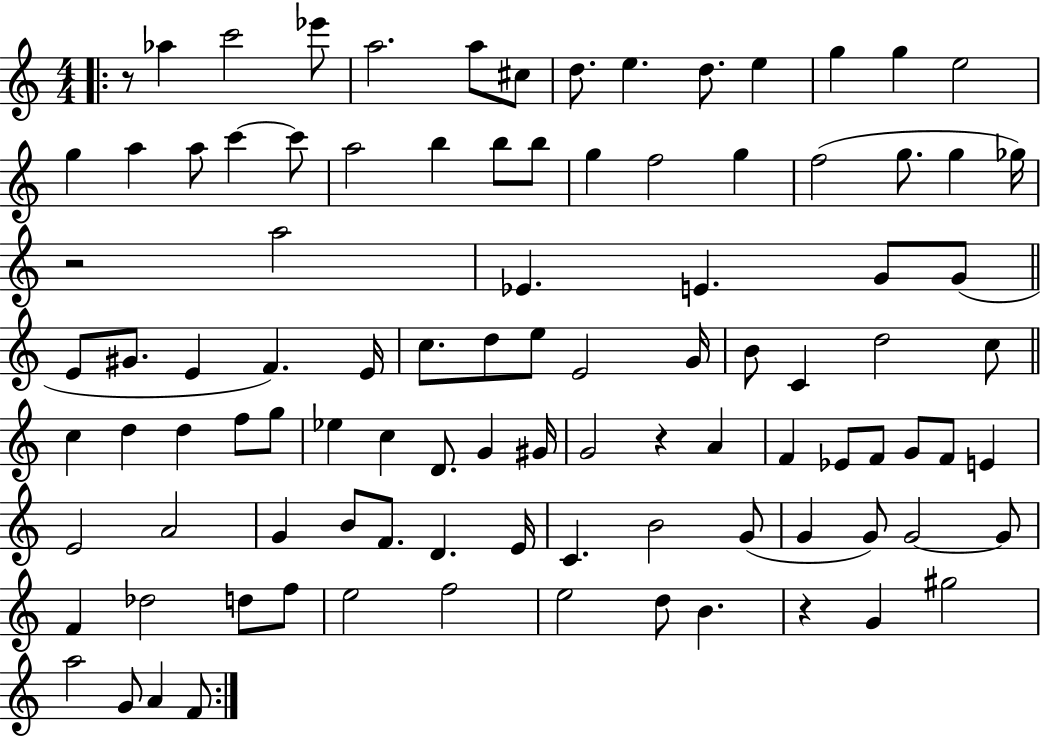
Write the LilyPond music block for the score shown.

{
  \clef treble
  \numericTimeSignature
  \time 4/4
  \key c \major
  \repeat volta 2 { \bar ".|:" r8 aes''4 c'''2 ees'''8 | a''2. a''8 cis''8 | d''8. e''4. d''8. e''4 | g''4 g''4 e''2 | \break g''4 a''4 a''8 c'''4~ c'''8 | a''2 b''4 b''8 b''8 | g''4 f''2 g''4 | f''2( g''8. g''4 ges''16) | \break r2 a''2 | ees'4. e'4. g'8 g'8( | \bar "||" \break \key c \major e'8 gis'8. e'4 f'4.) e'16 | c''8. d''8 e''8 e'2 g'16 | b'8 c'4 d''2 c''8 | \bar "||" \break \key c \major c''4 d''4 d''4 f''8 g''8 | ees''4 c''4 d'8. g'4 gis'16 | g'2 r4 a'4 | f'4 ees'8 f'8 g'8 f'8 e'4 | \break e'2 a'2 | g'4 b'8 f'8. d'4. e'16 | c'4. b'2 g'8( | g'4 g'8) g'2~ g'8 | \break f'4 des''2 d''8 f''8 | e''2 f''2 | e''2 d''8 b'4. | r4 g'4 gis''2 | \break a''2 g'8 a'4 f'8 | }
}